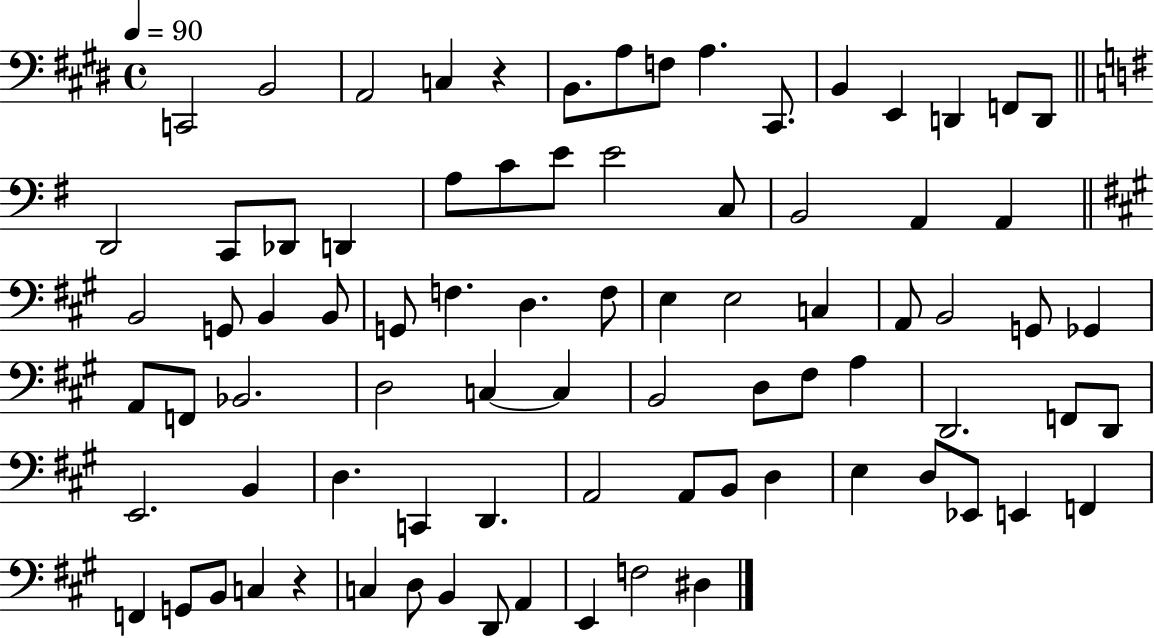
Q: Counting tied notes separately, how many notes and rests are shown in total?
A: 82